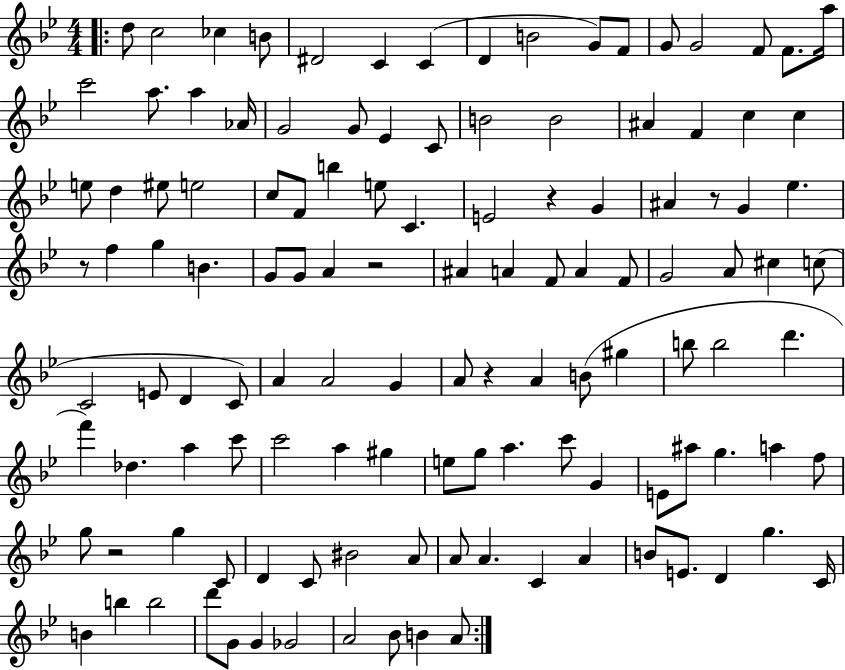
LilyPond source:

{
  \clef treble
  \numericTimeSignature
  \time 4/4
  \key bes \major
  \repeat volta 2 { \bar ".|:" d''8 c''2 ces''4 b'8 | dis'2 c'4 c'4( | d'4 b'2 g'8) f'8 | g'8 g'2 f'8 f'8. a''16 | \break c'''2 a''8. a''4 aes'16 | g'2 g'8 ees'4 c'8 | b'2 b'2 | ais'4 f'4 c''4 c''4 | \break e''8 d''4 eis''8 e''2 | c''8 f'8 b''4 e''8 c'4. | e'2 r4 g'4 | ais'4 r8 g'4 ees''4. | \break r8 f''4 g''4 b'4. | g'8 g'8 a'4 r2 | ais'4 a'4 f'8 a'4 f'8 | g'2 a'8 cis''4 c''8( | \break c'2 e'8 d'4 c'8) | a'4 a'2 g'4 | a'8 r4 a'4 b'8( gis''4 | b''8 b''2 d'''4. | \break f'''4) des''4. a''4 c'''8 | c'''2 a''4 gis''4 | e''8 g''8 a''4. c'''8 g'4 | e'8 ais''8 g''4. a''4 f''8 | \break g''8 r2 g''4 c'8 | d'4 c'8 bis'2 a'8 | a'8 a'4. c'4 a'4 | b'8 e'8. d'4 g''4. c'16 | \break b'4 b''4 b''2 | d'''8 g'8 g'4 ges'2 | a'2 bes'8 b'4 a'8 | }
}